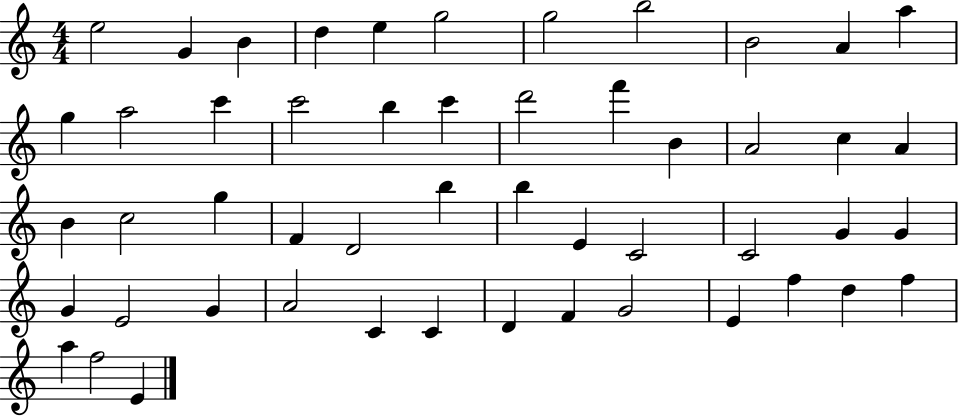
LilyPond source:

{
  \clef treble
  \numericTimeSignature
  \time 4/4
  \key c \major
  e''2 g'4 b'4 | d''4 e''4 g''2 | g''2 b''2 | b'2 a'4 a''4 | \break g''4 a''2 c'''4 | c'''2 b''4 c'''4 | d'''2 f'''4 b'4 | a'2 c''4 a'4 | \break b'4 c''2 g''4 | f'4 d'2 b''4 | b''4 e'4 c'2 | c'2 g'4 g'4 | \break g'4 e'2 g'4 | a'2 c'4 c'4 | d'4 f'4 g'2 | e'4 f''4 d''4 f''4 | \break a''4 f''2 e'4 | \bar "|."
}